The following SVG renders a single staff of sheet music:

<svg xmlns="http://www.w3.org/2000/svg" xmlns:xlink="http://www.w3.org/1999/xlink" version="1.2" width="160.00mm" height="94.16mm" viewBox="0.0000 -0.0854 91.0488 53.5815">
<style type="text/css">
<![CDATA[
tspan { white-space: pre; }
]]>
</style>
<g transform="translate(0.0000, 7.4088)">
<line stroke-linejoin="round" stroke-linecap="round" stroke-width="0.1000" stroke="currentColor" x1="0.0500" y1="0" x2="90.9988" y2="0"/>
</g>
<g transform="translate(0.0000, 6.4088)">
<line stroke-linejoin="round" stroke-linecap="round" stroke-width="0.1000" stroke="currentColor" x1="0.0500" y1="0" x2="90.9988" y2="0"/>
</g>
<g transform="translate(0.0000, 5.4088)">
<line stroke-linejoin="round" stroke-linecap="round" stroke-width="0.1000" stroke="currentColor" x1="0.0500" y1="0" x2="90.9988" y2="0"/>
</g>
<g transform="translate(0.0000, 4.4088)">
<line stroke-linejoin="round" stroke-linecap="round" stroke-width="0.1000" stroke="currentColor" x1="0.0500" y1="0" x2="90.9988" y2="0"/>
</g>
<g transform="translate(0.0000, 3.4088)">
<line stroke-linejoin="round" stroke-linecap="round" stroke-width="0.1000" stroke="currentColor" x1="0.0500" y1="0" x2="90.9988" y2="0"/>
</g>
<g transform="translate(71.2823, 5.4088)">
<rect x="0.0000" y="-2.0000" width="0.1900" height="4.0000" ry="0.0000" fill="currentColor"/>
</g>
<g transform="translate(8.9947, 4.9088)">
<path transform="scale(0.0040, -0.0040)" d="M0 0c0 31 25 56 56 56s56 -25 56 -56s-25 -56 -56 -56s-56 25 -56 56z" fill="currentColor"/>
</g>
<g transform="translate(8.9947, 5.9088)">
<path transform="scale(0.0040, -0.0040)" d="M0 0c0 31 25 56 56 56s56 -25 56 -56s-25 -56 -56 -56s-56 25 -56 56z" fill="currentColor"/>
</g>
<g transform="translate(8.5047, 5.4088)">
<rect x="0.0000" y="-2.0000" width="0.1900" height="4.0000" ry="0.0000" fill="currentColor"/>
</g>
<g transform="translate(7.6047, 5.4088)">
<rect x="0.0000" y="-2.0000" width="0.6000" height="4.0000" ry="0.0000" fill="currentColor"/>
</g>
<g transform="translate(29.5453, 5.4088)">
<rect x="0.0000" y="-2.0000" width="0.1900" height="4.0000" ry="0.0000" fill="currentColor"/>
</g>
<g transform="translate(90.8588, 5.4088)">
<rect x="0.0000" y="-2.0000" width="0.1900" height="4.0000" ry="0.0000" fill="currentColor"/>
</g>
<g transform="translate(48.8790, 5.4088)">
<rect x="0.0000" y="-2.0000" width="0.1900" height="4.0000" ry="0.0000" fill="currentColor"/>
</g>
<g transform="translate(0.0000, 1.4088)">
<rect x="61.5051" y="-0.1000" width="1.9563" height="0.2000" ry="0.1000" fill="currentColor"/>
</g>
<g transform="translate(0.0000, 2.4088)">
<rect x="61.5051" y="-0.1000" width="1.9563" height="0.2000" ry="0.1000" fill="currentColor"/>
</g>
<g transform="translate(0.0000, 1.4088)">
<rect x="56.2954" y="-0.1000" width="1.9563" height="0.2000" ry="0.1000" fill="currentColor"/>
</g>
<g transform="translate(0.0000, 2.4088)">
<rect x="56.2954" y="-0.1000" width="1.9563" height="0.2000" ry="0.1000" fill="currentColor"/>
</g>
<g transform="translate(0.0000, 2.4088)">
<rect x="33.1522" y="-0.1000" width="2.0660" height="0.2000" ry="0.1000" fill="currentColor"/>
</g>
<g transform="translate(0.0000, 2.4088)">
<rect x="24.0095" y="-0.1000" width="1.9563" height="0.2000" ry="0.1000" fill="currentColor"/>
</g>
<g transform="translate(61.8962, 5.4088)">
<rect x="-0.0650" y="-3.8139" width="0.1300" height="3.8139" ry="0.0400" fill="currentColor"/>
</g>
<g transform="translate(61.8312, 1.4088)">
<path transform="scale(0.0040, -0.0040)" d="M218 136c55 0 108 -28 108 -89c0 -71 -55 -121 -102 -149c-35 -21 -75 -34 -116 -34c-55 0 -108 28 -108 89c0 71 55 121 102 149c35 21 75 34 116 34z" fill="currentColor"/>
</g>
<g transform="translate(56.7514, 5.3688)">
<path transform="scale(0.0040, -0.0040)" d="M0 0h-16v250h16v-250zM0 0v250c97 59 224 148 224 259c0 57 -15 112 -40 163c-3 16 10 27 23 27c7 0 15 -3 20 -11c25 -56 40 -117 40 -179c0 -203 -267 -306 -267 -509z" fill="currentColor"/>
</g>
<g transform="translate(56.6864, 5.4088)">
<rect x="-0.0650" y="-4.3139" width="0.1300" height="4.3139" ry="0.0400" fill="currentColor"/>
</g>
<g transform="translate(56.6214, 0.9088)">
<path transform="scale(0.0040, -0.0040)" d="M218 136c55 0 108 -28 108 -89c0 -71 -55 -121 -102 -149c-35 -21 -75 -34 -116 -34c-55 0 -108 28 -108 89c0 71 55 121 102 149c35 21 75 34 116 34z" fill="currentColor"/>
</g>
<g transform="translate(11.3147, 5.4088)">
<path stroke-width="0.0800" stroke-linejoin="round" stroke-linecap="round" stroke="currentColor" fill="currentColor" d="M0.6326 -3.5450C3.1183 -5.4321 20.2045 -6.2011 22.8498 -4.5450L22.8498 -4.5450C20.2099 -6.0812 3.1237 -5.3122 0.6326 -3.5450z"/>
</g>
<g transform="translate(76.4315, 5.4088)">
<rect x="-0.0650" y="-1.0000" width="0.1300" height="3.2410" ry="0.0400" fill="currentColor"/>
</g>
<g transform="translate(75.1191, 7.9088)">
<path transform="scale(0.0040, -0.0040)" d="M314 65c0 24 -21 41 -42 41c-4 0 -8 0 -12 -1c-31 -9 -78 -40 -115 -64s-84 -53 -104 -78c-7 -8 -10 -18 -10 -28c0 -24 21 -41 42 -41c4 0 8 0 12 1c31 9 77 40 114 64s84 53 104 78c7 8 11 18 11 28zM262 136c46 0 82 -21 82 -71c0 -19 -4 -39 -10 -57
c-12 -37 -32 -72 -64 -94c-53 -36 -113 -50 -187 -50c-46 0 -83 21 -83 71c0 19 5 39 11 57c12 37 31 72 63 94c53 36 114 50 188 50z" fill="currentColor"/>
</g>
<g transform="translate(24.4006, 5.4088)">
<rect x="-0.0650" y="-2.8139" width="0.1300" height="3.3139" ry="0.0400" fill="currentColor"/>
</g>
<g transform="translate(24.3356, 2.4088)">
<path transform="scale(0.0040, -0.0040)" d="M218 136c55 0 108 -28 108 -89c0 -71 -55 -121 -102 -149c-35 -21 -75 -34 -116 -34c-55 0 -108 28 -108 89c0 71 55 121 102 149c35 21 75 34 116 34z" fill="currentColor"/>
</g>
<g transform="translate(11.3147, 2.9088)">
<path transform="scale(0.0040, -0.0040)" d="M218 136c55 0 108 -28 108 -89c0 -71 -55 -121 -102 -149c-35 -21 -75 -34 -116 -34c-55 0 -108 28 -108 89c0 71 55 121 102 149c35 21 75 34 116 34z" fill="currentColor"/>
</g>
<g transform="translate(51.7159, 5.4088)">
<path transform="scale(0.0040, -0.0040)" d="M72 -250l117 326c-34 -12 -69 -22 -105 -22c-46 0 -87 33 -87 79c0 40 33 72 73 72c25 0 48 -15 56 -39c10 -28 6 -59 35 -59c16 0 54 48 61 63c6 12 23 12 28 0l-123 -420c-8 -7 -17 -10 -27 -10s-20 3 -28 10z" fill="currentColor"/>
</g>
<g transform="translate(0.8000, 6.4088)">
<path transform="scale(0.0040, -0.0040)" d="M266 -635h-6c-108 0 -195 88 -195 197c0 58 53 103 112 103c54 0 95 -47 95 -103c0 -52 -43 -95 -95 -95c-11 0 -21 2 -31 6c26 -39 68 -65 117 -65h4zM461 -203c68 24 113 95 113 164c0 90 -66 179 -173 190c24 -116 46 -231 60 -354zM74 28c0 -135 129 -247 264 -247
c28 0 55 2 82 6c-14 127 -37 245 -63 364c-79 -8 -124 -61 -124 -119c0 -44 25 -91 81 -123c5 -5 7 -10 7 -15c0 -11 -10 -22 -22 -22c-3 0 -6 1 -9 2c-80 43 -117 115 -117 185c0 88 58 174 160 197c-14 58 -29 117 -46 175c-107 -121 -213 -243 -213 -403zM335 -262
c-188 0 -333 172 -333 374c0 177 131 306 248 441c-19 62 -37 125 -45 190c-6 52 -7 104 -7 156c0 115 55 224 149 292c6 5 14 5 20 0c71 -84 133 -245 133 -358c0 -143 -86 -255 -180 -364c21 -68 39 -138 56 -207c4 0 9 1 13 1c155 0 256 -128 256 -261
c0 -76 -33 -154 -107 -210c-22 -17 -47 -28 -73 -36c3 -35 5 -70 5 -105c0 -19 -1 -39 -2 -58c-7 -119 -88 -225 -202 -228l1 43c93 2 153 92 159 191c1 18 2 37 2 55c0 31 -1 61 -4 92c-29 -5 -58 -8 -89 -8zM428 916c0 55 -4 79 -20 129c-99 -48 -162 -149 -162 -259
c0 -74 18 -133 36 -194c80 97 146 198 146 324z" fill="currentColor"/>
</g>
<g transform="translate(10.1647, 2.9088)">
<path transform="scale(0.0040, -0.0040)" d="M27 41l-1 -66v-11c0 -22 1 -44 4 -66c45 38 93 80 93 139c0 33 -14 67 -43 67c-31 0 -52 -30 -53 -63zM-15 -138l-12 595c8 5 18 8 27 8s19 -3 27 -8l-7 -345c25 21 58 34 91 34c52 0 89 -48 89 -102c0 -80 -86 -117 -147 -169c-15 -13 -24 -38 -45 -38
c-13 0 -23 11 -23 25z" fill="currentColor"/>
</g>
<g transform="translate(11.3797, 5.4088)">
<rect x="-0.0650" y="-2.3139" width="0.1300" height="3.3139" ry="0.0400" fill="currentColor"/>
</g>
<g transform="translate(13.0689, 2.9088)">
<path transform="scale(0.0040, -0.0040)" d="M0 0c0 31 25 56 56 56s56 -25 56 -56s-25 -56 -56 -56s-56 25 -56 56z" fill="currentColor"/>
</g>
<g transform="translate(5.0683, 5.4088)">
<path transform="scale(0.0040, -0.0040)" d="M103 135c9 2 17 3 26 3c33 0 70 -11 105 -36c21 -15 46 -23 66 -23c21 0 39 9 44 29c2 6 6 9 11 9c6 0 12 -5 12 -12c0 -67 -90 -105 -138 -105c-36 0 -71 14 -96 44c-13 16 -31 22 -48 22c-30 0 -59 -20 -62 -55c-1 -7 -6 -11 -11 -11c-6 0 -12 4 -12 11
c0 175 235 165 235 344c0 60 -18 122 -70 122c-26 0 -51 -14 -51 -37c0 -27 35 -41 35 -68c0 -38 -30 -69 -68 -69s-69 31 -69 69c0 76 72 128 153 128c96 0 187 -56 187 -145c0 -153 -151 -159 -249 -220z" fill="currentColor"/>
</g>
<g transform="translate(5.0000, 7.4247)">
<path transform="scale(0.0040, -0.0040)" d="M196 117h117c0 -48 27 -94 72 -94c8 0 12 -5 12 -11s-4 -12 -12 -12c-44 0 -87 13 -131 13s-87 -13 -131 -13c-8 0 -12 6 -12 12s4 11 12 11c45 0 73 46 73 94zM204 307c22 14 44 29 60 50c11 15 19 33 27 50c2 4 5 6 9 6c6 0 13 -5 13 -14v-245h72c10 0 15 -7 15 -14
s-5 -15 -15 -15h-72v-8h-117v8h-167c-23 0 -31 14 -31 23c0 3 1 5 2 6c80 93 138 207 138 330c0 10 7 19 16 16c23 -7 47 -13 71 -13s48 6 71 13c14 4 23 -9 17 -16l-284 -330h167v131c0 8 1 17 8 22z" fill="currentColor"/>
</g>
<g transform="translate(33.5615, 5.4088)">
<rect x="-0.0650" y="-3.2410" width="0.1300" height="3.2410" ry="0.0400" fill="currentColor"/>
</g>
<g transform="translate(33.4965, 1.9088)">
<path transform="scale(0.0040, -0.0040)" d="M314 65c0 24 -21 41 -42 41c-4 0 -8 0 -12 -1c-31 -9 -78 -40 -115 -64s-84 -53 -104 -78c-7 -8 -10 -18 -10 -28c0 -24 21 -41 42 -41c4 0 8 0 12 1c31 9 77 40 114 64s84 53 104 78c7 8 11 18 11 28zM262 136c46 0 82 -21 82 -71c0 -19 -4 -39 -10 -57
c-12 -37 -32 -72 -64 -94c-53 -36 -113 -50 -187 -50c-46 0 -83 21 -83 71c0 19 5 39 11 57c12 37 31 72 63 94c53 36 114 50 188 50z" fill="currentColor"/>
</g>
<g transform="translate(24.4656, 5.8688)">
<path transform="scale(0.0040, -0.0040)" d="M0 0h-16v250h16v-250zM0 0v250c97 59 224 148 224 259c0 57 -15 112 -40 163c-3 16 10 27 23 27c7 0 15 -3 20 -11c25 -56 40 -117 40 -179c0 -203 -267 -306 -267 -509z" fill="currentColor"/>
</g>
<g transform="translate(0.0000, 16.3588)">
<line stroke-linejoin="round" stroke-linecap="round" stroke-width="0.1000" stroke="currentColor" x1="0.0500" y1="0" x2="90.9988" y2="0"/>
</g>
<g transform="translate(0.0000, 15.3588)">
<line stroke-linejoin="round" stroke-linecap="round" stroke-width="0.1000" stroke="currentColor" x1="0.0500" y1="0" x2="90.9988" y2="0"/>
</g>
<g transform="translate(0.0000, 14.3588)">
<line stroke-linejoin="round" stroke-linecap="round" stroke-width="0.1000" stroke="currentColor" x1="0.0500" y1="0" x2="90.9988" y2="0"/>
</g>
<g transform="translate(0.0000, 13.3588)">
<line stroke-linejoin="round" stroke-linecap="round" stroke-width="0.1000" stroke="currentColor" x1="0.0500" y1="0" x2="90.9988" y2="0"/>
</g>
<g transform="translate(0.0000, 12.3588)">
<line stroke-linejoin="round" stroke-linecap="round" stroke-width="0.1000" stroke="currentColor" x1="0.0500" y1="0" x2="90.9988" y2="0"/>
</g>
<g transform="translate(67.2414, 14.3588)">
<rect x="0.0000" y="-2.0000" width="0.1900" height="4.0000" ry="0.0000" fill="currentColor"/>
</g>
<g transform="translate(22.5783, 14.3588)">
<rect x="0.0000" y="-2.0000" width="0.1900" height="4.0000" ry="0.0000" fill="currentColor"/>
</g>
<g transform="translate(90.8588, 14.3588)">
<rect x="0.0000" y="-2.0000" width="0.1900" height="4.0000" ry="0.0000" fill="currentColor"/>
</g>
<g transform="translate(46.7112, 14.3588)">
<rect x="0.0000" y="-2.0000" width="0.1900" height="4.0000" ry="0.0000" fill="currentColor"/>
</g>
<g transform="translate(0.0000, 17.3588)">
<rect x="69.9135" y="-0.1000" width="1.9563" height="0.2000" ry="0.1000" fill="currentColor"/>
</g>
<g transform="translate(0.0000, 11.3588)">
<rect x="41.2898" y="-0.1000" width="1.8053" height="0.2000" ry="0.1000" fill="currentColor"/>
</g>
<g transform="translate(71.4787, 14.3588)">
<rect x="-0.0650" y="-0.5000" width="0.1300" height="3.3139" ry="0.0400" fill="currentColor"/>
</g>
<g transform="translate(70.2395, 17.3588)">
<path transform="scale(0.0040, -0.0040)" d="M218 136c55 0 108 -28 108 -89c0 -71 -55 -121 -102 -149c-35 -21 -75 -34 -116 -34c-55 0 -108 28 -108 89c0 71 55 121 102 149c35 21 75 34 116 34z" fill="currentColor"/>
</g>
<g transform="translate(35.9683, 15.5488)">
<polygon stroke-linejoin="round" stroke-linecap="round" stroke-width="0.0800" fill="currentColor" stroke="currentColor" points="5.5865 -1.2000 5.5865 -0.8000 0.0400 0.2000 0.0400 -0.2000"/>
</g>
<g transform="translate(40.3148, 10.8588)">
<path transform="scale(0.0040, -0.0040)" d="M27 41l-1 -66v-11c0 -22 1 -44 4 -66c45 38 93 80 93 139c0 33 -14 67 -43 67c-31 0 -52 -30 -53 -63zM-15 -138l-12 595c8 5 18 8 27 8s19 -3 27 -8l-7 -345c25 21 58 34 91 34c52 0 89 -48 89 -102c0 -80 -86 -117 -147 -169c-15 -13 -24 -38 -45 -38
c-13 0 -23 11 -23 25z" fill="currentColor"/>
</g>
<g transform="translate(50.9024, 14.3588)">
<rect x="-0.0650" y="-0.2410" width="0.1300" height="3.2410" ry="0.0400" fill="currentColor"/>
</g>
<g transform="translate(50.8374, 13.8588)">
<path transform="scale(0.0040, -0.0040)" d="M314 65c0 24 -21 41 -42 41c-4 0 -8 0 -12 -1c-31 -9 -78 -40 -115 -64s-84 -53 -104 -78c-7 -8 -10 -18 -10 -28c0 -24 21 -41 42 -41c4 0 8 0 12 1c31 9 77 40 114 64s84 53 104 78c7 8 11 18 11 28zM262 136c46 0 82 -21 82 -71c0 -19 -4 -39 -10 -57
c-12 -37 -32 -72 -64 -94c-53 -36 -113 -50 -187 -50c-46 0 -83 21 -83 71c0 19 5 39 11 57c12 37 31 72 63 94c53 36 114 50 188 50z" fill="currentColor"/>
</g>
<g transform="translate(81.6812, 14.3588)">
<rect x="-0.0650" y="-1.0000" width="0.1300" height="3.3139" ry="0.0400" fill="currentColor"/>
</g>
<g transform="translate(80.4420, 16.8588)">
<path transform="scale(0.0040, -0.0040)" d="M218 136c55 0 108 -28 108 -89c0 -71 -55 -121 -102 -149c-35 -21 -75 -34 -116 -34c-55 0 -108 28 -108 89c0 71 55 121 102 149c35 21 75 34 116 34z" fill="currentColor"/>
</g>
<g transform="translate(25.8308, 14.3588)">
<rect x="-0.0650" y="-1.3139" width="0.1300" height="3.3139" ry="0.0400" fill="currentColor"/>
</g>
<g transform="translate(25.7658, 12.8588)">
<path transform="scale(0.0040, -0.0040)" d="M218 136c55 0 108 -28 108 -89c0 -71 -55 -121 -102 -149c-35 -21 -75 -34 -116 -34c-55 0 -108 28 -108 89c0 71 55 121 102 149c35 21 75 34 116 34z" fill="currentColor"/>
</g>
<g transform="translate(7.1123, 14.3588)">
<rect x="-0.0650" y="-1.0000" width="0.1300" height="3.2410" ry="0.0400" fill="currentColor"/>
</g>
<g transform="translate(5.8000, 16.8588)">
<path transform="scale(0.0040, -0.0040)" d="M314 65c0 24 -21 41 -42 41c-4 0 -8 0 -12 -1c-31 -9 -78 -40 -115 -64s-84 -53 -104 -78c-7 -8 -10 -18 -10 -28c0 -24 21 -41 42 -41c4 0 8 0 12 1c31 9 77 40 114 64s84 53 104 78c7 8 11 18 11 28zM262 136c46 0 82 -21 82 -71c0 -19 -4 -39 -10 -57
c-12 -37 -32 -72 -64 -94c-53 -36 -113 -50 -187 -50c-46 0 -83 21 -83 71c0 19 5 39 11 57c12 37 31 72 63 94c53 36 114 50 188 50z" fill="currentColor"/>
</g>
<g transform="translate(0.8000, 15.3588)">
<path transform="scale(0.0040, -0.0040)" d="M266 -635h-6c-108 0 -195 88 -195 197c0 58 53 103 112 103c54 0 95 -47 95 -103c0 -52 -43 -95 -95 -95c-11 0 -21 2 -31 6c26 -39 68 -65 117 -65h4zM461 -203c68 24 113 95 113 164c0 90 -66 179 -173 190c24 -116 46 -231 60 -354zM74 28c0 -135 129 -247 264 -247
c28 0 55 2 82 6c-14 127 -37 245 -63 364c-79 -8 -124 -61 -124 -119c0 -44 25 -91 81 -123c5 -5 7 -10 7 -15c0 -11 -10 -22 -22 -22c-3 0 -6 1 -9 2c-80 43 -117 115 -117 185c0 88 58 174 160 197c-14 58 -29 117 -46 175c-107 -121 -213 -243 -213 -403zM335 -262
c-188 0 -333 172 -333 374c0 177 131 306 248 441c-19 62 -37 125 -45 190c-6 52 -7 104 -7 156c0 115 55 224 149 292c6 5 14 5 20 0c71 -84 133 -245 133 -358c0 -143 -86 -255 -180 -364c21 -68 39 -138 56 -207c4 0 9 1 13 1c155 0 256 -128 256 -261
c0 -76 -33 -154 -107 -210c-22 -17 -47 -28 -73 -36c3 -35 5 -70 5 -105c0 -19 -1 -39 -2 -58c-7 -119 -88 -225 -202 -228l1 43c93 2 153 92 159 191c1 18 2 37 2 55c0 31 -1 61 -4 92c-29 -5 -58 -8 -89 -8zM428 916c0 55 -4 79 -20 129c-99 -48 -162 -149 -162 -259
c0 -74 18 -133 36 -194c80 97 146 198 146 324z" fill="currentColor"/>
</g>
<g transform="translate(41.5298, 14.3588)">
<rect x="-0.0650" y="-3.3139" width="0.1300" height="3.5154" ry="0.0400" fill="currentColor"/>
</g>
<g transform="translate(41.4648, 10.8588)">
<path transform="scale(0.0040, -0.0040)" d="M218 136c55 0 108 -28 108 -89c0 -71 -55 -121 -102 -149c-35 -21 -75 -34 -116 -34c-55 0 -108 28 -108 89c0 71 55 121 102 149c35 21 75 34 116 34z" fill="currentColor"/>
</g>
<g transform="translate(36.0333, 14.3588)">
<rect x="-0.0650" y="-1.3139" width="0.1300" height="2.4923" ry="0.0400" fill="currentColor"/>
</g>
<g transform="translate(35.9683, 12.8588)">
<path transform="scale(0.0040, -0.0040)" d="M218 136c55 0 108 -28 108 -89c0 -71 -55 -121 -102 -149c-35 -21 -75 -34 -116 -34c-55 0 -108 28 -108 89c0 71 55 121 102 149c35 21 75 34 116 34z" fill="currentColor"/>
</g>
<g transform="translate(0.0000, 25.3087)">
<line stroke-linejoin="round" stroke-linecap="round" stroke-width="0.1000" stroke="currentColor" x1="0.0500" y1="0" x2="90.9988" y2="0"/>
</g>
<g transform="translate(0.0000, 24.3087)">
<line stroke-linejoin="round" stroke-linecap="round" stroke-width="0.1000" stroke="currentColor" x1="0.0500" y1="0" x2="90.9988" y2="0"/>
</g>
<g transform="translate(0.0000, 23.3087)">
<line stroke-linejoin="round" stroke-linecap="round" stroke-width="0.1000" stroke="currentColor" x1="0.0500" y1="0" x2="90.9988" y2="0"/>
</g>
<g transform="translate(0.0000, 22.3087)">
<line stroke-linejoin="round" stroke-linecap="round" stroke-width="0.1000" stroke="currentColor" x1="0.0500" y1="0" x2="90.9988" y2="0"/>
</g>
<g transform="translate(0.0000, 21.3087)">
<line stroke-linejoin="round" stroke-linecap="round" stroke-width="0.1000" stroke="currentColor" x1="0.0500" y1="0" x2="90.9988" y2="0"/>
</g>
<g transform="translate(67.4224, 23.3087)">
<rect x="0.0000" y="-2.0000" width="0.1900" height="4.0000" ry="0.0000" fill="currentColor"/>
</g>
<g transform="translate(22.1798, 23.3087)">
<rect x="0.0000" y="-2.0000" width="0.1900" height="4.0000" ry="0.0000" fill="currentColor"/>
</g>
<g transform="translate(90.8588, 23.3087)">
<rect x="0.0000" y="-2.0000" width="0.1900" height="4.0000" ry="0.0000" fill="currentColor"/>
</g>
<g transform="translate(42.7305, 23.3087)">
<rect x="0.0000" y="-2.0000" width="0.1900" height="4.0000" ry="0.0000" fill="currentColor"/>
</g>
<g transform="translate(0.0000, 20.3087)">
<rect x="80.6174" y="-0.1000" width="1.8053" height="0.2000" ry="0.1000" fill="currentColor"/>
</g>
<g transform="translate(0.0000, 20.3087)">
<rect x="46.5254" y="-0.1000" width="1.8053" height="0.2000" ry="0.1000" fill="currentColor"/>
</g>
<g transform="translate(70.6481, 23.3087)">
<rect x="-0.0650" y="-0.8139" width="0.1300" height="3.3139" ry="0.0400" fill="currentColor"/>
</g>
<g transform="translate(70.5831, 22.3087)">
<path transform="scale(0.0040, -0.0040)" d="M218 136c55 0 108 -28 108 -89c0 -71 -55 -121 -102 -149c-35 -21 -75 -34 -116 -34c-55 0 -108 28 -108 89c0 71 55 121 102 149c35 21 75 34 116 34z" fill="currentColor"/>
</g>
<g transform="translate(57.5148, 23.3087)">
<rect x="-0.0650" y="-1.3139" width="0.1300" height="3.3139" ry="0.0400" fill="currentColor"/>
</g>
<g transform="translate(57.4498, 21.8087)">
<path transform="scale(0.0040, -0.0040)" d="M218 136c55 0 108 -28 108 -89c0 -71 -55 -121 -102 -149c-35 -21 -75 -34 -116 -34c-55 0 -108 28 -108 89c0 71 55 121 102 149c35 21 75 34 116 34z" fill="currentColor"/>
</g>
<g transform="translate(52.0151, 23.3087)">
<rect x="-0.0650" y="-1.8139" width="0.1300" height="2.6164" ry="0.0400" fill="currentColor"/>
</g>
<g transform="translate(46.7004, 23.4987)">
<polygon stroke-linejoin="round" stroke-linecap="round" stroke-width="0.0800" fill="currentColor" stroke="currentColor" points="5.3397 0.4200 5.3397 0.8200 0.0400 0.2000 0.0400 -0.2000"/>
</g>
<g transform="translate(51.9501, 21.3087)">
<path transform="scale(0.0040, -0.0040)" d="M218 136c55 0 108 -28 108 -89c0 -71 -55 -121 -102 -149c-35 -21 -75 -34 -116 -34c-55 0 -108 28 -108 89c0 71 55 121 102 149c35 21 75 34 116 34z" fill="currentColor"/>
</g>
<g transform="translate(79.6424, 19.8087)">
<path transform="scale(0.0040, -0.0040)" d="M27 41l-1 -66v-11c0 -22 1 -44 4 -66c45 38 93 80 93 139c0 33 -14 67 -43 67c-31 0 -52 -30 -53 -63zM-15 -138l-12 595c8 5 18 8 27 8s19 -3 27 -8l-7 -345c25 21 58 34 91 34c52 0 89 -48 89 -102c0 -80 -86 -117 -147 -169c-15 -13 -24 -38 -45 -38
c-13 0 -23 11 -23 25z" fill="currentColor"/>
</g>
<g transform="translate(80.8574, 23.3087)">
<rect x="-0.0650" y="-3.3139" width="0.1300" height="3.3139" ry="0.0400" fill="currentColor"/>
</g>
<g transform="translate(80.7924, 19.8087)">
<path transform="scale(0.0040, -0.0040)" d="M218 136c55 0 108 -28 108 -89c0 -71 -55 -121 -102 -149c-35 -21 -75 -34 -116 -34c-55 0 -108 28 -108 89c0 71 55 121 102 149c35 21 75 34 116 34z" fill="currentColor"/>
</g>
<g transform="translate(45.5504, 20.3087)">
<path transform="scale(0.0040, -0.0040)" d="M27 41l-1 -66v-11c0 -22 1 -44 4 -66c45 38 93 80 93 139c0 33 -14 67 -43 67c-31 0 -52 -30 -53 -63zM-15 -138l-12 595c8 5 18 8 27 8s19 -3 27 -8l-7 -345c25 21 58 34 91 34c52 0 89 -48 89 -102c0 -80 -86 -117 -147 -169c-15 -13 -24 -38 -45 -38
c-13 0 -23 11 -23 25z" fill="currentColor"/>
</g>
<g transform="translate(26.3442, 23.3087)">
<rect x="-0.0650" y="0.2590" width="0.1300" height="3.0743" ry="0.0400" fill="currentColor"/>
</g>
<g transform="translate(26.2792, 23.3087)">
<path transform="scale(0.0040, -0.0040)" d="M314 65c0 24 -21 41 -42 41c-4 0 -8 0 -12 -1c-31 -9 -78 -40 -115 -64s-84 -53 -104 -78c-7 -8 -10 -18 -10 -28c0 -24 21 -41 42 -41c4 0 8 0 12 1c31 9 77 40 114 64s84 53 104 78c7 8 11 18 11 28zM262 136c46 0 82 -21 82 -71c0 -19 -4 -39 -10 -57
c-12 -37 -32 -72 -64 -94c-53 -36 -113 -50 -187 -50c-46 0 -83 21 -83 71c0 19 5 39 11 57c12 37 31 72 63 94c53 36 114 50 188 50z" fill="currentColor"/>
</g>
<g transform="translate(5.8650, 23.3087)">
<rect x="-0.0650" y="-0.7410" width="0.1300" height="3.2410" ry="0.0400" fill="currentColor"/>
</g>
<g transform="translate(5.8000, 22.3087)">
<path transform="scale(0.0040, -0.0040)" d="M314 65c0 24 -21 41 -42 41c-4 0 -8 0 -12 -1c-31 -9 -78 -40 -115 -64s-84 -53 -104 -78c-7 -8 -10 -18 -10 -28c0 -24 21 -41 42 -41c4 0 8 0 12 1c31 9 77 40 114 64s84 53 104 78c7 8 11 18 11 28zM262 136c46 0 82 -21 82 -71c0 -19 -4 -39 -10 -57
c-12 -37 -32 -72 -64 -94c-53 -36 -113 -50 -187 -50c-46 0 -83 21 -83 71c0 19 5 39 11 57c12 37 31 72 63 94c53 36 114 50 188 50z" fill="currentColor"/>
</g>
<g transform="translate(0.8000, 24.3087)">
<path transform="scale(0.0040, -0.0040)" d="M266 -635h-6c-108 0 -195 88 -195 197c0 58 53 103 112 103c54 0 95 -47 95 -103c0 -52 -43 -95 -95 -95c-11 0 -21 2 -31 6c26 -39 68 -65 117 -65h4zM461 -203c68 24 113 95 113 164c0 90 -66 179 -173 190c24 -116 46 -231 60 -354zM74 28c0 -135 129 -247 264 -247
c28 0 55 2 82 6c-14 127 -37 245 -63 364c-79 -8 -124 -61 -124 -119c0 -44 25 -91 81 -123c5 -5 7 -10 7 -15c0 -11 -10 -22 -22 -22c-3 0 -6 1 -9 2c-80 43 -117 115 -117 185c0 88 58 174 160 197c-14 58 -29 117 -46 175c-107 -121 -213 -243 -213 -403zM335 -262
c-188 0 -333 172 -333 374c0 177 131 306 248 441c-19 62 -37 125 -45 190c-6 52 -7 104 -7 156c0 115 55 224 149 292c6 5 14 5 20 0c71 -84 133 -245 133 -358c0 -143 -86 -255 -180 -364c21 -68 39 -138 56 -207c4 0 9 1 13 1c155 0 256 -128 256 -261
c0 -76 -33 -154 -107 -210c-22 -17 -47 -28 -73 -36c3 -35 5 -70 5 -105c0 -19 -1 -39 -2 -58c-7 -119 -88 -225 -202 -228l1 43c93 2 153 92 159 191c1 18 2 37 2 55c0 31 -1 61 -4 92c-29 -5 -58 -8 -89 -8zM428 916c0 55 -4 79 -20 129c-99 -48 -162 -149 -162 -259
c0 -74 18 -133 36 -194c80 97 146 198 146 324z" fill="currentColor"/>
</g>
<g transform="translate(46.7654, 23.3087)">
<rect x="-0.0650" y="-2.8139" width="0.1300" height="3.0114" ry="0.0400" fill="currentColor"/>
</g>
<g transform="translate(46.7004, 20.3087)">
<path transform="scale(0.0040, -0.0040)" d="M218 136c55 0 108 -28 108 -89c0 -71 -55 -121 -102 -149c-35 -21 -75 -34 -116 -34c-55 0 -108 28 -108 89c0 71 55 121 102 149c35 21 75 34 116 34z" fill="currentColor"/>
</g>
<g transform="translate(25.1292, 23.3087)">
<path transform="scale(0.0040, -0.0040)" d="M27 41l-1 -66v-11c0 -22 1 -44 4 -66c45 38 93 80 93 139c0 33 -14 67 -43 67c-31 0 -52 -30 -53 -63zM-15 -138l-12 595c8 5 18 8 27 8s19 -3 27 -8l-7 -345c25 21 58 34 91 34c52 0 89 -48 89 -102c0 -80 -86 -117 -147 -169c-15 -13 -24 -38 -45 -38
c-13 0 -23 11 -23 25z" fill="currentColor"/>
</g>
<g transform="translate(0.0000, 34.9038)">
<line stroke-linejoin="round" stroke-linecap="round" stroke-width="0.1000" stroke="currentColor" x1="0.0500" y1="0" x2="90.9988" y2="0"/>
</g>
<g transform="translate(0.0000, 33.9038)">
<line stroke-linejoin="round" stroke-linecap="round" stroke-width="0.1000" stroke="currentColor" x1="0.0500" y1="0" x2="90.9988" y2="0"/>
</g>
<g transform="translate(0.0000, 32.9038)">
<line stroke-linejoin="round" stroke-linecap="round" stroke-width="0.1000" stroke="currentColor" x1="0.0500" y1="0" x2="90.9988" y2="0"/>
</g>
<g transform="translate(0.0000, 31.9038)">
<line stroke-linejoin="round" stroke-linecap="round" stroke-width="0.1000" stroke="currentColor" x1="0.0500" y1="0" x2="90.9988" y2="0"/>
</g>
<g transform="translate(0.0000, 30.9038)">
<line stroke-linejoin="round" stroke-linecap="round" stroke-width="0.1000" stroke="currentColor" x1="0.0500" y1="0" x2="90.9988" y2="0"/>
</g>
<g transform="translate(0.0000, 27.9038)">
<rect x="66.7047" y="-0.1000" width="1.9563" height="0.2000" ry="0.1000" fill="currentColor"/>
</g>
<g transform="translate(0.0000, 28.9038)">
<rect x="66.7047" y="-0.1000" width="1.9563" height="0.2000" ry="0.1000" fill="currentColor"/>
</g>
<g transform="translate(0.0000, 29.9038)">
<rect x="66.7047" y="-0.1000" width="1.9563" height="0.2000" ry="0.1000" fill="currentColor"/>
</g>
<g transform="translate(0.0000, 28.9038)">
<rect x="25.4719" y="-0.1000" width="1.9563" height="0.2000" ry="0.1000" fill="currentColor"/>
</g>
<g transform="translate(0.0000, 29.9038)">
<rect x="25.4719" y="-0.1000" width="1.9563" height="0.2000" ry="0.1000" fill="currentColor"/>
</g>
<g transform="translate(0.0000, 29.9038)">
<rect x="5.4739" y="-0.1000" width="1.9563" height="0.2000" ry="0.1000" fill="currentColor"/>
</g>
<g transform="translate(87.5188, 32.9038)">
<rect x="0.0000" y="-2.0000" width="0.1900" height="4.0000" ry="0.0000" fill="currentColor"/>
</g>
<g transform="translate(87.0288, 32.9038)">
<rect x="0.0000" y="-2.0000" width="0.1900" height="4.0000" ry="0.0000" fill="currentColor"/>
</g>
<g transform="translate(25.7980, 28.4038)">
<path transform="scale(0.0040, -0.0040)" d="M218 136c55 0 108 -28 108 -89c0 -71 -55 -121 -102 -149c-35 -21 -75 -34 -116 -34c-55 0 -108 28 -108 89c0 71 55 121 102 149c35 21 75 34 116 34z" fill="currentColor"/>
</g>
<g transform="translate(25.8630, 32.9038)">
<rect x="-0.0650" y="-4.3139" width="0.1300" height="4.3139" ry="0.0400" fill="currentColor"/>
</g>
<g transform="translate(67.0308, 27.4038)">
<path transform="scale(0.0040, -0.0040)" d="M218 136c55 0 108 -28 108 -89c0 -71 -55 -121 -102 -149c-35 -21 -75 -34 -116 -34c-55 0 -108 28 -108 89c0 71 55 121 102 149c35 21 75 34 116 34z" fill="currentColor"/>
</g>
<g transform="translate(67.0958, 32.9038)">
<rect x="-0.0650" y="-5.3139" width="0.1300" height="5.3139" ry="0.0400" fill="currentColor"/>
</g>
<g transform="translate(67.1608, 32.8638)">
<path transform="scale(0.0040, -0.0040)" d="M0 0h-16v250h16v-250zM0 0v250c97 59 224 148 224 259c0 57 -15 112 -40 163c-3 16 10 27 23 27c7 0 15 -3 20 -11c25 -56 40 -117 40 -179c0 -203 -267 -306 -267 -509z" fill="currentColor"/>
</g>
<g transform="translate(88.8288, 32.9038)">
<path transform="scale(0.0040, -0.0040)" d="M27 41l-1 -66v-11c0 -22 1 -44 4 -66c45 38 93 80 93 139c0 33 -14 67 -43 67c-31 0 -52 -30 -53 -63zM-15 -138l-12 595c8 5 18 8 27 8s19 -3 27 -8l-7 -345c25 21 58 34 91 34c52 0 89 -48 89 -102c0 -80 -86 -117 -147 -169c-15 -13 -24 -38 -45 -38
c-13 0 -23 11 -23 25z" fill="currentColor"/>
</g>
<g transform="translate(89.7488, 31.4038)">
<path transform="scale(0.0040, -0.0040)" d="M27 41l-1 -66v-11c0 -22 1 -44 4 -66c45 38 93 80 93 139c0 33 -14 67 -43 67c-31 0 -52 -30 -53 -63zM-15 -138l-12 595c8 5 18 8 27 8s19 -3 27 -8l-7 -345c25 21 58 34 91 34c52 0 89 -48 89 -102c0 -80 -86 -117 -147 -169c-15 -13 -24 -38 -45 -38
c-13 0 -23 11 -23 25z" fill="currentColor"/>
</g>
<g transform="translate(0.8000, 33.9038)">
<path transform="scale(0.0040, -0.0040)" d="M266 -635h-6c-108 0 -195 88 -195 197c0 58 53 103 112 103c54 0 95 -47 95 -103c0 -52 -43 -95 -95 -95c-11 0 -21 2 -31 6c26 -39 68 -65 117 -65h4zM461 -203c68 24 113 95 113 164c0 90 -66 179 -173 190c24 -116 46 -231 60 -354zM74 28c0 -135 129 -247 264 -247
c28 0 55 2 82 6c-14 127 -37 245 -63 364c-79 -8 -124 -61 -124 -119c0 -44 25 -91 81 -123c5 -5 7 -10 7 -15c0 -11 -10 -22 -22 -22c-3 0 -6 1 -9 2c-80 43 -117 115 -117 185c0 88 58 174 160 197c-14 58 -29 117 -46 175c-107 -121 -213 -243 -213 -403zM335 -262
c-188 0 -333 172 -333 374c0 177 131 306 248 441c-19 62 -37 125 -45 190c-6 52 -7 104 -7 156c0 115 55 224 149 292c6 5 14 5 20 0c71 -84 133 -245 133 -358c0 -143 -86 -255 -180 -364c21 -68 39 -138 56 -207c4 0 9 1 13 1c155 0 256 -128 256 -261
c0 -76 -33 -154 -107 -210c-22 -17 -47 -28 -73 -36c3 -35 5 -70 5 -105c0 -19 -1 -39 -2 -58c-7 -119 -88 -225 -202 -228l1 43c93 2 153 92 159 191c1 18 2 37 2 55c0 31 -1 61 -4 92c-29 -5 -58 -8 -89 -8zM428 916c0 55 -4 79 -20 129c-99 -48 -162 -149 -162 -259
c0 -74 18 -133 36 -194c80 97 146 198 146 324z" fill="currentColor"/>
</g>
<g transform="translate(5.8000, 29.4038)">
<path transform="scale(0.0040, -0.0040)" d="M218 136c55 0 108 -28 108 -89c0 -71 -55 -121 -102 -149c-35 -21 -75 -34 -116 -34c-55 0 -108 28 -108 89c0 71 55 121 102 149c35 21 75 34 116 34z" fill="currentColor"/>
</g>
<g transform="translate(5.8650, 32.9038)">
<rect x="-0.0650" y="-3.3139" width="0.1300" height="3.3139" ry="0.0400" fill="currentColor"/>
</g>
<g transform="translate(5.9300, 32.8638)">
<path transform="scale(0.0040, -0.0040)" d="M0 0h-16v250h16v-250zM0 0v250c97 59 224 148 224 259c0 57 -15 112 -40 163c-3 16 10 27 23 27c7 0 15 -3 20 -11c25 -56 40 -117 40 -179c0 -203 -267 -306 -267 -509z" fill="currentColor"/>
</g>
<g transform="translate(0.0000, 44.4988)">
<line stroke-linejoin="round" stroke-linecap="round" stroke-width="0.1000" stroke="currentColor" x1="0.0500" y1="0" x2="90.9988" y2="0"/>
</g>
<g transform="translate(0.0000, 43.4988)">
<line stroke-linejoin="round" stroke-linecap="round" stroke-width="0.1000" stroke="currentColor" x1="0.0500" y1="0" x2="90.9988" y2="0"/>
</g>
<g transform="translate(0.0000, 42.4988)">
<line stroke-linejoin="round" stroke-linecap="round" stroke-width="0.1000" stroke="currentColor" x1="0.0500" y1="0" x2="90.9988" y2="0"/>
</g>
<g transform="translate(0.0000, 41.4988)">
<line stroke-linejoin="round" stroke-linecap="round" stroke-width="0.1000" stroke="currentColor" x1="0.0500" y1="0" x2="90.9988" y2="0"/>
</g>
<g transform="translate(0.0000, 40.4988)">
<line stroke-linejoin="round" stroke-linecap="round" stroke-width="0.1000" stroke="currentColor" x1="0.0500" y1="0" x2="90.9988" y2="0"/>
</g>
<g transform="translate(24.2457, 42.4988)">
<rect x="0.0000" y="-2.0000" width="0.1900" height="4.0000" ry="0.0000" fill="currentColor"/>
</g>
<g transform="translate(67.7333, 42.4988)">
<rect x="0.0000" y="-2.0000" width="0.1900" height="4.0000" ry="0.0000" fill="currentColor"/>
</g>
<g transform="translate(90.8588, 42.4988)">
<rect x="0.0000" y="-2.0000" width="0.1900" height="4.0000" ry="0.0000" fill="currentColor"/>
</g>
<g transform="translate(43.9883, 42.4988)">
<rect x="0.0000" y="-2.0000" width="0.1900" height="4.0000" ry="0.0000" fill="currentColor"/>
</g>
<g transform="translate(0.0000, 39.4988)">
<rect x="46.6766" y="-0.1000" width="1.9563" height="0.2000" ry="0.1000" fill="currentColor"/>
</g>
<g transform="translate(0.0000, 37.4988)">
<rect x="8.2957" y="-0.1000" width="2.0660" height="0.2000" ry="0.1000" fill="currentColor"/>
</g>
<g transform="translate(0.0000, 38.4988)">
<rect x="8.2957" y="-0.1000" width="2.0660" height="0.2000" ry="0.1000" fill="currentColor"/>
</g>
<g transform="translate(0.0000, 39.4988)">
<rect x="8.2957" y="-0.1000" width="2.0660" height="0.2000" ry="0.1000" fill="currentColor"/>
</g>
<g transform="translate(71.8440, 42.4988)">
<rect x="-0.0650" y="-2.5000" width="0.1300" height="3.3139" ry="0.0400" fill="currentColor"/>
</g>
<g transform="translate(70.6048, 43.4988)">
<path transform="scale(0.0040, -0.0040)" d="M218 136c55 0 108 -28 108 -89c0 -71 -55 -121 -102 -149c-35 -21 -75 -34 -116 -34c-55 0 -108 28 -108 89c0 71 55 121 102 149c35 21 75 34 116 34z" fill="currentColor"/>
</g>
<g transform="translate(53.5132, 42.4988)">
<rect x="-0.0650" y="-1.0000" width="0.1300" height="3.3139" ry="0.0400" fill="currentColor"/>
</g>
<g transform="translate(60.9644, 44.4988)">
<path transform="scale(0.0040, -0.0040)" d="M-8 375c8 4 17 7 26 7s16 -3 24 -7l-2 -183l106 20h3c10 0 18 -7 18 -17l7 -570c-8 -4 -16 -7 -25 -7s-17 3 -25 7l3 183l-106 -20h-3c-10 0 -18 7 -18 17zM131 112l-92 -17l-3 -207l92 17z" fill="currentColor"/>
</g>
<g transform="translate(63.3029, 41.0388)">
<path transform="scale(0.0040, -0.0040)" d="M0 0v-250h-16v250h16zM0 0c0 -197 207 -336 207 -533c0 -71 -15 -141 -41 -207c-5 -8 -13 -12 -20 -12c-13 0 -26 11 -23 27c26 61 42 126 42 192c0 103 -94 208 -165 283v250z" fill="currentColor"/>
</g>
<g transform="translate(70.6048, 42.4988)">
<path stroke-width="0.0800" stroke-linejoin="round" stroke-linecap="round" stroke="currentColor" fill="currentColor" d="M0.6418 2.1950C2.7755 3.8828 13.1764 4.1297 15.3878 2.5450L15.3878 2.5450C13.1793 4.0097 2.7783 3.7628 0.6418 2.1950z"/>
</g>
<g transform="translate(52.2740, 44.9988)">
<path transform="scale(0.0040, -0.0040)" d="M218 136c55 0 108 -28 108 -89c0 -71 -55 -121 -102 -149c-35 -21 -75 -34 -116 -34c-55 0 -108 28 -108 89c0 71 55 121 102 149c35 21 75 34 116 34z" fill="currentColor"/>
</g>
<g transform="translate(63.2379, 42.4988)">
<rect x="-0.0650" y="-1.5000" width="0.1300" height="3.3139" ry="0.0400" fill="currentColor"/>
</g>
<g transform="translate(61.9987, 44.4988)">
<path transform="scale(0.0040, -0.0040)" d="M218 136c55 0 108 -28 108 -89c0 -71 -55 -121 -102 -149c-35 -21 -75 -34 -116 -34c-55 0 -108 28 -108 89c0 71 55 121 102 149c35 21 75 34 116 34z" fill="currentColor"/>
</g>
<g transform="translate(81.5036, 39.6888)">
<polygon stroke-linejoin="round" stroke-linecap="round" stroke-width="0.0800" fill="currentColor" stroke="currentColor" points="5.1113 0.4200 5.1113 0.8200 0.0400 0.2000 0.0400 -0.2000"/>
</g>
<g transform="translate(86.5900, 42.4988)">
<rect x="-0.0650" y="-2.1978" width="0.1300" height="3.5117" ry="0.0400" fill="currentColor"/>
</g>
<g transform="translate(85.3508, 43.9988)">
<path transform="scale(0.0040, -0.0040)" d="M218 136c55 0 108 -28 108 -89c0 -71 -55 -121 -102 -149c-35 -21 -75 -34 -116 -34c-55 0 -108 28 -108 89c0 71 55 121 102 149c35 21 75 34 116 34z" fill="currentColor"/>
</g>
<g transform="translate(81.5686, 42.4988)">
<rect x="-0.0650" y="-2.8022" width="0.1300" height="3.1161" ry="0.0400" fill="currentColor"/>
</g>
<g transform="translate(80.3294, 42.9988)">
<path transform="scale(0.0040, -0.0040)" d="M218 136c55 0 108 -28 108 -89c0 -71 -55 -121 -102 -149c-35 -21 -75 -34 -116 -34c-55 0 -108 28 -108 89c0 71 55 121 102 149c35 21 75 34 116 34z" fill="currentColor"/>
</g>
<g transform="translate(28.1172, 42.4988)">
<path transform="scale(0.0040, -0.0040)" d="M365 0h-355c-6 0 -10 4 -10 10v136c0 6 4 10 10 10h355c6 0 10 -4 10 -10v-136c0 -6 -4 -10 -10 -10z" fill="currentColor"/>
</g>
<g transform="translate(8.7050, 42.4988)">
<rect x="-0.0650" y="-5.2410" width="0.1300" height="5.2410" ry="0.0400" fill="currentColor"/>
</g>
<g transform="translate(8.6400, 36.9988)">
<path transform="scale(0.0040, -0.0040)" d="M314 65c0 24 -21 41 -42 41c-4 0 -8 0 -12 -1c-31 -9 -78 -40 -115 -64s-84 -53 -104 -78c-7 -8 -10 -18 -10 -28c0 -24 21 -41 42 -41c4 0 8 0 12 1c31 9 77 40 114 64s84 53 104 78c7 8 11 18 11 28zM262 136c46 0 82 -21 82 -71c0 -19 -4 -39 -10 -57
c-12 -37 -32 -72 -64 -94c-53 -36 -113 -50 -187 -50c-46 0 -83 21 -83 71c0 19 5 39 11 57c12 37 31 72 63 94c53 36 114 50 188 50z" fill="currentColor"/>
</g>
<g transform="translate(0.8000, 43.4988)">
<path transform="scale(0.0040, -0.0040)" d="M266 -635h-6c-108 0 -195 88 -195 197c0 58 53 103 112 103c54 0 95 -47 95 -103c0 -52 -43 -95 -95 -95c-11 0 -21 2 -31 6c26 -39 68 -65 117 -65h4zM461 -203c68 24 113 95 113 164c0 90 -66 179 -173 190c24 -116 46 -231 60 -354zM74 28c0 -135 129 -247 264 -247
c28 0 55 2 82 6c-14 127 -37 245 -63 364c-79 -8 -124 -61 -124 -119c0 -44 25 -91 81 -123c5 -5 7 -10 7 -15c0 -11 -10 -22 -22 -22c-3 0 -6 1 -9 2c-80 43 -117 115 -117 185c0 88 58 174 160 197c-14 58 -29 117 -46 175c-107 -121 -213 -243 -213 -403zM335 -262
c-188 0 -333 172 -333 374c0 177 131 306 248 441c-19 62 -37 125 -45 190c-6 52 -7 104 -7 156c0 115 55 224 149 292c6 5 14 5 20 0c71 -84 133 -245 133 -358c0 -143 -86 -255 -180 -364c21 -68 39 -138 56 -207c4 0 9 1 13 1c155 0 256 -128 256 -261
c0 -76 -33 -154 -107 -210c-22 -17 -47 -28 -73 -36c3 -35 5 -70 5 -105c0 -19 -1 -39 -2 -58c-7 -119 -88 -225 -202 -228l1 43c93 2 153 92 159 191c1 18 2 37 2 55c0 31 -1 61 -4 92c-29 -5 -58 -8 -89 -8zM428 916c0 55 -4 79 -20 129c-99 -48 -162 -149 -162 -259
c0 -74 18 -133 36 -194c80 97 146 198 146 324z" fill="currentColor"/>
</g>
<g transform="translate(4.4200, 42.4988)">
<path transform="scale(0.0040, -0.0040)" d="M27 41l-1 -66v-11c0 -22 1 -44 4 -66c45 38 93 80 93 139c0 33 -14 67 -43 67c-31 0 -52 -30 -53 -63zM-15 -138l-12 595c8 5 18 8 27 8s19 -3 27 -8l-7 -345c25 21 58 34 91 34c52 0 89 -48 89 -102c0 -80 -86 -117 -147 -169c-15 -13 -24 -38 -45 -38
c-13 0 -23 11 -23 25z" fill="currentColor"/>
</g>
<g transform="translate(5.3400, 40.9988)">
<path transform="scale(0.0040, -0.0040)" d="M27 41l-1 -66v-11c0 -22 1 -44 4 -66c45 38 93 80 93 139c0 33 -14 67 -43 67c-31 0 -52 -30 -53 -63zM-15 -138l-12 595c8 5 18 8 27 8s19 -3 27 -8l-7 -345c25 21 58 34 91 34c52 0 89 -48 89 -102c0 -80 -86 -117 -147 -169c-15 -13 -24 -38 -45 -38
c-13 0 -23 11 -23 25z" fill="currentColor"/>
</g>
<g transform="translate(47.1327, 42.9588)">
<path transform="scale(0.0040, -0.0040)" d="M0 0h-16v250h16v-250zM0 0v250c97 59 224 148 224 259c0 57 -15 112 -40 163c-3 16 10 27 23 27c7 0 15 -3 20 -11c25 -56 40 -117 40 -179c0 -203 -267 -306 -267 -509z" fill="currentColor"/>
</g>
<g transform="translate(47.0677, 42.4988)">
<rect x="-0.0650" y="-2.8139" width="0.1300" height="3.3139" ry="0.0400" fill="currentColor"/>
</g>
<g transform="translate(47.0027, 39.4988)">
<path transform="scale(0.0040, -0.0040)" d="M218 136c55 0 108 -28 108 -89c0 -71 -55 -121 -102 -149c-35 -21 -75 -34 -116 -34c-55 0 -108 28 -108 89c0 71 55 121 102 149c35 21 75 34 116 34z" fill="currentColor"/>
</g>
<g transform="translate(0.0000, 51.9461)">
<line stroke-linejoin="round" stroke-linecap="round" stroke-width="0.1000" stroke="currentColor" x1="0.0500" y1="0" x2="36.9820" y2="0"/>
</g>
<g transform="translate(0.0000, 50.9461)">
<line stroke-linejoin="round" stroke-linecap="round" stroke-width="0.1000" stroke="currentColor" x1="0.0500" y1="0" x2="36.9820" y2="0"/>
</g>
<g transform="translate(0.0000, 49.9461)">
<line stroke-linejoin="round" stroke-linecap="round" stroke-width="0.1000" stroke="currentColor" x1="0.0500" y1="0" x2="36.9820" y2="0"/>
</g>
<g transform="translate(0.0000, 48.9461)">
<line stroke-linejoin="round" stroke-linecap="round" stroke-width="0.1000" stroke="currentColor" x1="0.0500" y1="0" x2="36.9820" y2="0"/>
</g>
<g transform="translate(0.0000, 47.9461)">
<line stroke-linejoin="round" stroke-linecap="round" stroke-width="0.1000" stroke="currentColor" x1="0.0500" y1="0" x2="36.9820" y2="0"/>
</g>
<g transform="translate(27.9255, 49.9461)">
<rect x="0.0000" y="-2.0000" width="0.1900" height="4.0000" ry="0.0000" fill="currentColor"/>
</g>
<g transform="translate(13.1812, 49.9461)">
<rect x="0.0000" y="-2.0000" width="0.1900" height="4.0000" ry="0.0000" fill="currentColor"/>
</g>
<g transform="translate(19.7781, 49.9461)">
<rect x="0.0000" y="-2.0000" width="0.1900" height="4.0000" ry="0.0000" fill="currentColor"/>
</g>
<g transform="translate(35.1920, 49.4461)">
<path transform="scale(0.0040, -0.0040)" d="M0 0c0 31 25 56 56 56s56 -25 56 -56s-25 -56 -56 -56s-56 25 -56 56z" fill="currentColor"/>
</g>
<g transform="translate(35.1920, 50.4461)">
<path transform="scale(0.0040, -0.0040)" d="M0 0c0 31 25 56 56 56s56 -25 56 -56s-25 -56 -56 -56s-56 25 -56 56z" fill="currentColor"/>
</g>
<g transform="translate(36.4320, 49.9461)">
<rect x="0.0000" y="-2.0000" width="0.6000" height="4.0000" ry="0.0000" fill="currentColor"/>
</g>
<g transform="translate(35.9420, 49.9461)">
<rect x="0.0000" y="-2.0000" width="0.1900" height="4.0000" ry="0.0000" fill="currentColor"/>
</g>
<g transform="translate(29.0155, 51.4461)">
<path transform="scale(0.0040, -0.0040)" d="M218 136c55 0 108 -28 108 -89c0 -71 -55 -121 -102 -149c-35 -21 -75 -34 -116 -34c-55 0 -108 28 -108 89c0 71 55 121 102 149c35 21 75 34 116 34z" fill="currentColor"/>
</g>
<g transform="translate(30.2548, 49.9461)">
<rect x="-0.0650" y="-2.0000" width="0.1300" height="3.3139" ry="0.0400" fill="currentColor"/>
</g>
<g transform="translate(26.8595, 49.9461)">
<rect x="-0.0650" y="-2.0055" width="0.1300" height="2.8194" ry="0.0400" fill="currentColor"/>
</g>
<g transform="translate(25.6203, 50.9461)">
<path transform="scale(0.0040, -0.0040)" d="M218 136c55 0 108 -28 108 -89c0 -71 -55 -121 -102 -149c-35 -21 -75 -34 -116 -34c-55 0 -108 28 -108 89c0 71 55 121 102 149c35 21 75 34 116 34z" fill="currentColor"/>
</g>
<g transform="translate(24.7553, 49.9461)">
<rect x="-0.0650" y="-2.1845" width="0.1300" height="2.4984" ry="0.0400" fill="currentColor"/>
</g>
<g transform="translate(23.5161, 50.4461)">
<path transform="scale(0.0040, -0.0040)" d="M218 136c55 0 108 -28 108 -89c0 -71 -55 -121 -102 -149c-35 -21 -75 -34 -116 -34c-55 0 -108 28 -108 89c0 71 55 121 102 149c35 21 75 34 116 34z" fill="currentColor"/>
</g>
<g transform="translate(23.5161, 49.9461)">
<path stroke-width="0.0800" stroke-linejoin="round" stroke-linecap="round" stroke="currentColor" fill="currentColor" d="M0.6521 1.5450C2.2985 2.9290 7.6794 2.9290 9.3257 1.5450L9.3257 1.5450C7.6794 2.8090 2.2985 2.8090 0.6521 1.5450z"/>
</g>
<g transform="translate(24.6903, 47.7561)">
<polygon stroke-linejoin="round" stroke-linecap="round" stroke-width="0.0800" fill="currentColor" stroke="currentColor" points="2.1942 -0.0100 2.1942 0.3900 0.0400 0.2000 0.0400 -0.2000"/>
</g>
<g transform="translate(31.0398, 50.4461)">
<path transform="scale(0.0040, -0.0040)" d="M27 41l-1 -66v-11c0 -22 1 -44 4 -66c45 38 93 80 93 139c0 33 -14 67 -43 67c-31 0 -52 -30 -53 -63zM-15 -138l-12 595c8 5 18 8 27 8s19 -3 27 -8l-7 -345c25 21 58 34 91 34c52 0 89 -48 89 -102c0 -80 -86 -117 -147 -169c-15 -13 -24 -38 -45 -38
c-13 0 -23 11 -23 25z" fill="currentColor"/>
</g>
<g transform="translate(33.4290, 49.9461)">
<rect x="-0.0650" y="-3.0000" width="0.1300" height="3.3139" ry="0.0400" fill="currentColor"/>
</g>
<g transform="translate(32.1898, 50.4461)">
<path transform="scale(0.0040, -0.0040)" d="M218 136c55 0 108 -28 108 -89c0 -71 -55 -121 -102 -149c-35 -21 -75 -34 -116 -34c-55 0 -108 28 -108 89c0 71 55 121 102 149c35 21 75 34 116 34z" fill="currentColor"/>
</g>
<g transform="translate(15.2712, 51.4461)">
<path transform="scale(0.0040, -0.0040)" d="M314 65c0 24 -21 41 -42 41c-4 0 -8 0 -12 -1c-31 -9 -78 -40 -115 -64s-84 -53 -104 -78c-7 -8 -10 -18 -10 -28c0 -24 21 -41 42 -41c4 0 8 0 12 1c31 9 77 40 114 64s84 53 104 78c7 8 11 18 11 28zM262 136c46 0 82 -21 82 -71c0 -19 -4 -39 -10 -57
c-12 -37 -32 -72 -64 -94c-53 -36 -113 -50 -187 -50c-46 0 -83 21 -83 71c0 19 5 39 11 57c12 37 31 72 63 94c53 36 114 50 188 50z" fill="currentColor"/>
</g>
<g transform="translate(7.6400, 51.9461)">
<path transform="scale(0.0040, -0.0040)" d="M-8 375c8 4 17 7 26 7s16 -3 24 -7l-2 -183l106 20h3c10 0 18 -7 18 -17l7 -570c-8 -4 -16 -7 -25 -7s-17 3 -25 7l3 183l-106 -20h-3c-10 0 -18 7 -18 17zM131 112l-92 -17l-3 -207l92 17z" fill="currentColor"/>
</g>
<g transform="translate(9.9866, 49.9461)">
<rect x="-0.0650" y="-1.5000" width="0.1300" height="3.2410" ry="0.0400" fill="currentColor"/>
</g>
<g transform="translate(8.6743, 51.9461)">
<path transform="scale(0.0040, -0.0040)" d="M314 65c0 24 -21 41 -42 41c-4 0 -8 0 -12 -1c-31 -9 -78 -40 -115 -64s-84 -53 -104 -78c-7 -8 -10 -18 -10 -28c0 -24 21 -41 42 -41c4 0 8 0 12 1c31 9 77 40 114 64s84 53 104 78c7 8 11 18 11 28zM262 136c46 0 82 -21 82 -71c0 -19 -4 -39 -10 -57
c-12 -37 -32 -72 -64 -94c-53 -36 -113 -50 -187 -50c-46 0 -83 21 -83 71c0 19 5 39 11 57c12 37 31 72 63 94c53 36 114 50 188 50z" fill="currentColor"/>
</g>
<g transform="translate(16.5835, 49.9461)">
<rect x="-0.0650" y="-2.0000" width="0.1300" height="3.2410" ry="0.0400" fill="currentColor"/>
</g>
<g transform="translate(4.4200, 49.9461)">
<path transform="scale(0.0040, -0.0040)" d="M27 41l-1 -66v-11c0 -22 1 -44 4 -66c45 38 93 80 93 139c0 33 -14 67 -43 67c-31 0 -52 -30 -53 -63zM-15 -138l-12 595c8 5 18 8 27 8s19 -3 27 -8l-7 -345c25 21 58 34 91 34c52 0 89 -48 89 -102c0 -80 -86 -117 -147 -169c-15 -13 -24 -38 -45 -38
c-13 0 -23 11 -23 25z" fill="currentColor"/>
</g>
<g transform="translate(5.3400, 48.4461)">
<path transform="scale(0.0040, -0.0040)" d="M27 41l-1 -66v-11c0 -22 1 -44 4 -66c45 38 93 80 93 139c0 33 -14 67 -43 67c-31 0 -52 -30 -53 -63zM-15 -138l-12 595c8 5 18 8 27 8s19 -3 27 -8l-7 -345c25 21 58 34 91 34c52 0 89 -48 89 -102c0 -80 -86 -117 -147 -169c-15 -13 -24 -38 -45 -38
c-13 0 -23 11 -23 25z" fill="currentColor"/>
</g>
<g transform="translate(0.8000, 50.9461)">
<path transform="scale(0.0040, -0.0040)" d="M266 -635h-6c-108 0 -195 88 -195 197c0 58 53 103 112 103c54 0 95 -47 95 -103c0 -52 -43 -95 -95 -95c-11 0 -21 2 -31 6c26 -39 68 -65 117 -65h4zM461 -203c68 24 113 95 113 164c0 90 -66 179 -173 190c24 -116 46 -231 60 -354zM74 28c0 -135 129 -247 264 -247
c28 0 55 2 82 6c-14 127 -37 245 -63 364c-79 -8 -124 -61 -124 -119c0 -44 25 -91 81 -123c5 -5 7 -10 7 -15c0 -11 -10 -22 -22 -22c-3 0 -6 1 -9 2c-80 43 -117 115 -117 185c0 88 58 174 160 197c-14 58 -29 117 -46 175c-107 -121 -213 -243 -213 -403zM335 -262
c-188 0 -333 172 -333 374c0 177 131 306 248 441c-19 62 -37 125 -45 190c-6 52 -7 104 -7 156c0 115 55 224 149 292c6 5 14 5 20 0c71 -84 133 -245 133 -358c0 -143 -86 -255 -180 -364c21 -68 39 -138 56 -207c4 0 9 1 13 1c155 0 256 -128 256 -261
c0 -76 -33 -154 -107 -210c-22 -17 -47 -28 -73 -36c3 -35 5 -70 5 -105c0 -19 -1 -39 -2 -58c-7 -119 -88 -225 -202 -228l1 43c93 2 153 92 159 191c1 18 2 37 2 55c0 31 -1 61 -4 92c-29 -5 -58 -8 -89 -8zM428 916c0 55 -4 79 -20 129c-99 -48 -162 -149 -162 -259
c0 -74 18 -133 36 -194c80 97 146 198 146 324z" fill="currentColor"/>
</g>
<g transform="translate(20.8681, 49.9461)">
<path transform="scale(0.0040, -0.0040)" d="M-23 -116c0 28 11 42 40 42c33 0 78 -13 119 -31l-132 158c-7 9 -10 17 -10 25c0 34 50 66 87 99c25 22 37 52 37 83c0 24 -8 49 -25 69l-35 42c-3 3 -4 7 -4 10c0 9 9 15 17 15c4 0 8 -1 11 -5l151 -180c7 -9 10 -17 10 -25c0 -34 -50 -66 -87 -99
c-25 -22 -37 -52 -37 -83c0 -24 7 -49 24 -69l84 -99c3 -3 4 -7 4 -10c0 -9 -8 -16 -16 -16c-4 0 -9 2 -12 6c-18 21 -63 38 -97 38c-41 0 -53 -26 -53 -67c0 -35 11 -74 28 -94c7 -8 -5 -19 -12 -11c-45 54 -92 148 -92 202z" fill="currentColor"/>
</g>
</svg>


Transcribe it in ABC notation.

X:1
T:
M:2/4
L:1/8
K:C
|: (_g3 a | b4) | z d' c'2 | D4 |
D4 | e2 e _b | c4 | C2 D2 |
d4 | _B4 | _a f e2 | d2 _b2 |
b d'2 f' ||
K:Bb
f'4 | z4 | a D2 =E | (G2 A F) |
=E4 | F4 | z2 (A G | F2 _A2) :|